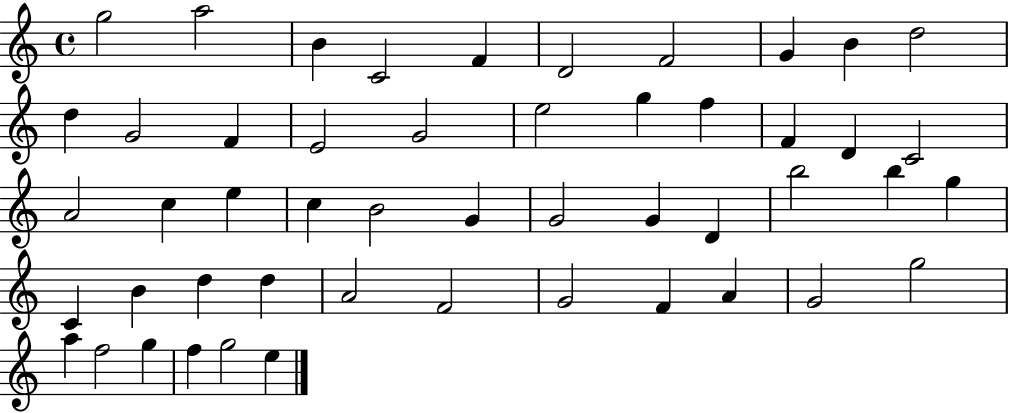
{
  \clef treble
  \time 4/4
  \defaultTimeSignature
  \key c \major
  g''2 a''2 | b'4 c'2 f'4 | d'2 f'2 | g'4 b'4 d''2 | \break d''4 g'2 f'4 | e'2 g'2 | e''2 g''4 f''4 | f'4 d'4 c'2 | \break a'2 c''4 e''4 | c''4 b'2 g'4 | g'2 g'4 d'4 | b''2 b''4 g''4 | \break c'4 b'4 d''4 d''4 | a'2 f'2 | g'2 f'4 a'4 | g'2 g''2 | \break a''4 f''2 g''4 | f''4 g''2 e''4 | \bar "|."
}